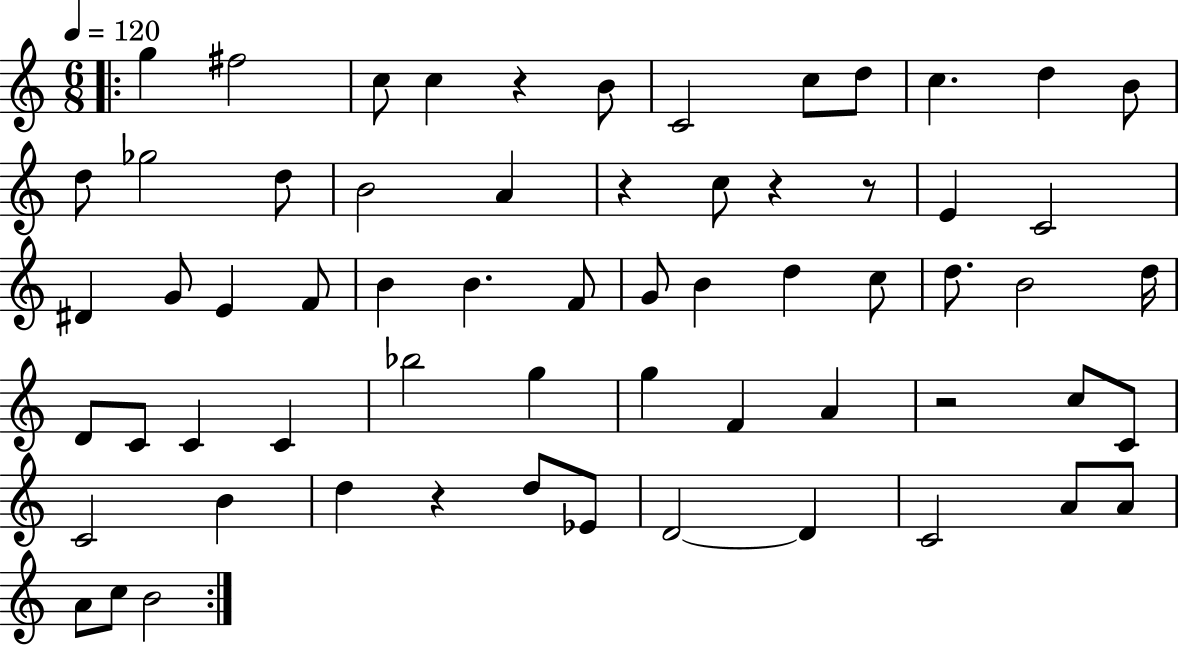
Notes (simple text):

G5/q F#5/h C5/e C5/q R/q B4/e C4/h C5/e D5/e C5/q. D5/q B4/e D5/e Gb5/h D5/e B4/h A4/q R/q C5/e R/q R/e E4/q C4/h D#4/q G4/e E4/q F4/e B4/q B4/q. F4/e G4/e B4/q D5/q C5/e D5/e. B4/h D5/s D4/e C4/e C4/q C4/q Bb5/h G5/q G5/q F4/q A4/q R/h C5/e C4/e C4/h B4/q D5/q R/q D5/e Eb4/e D4/h D4/q C4/h A4/e A4/e A4/e C5/e B4/h